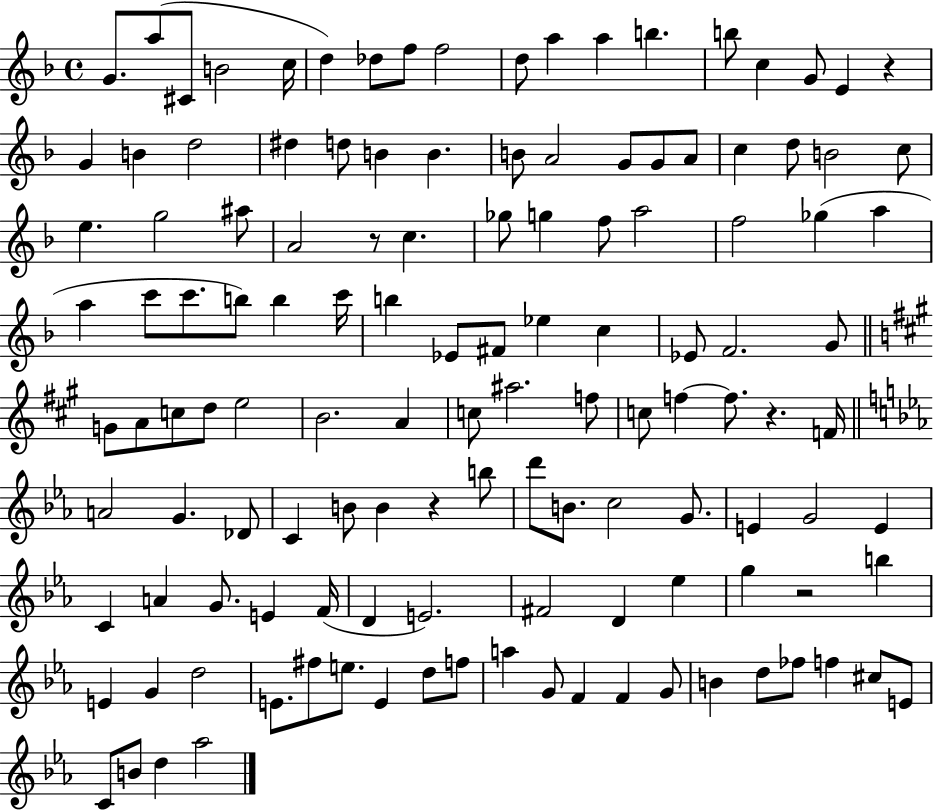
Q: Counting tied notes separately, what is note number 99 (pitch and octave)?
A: B5